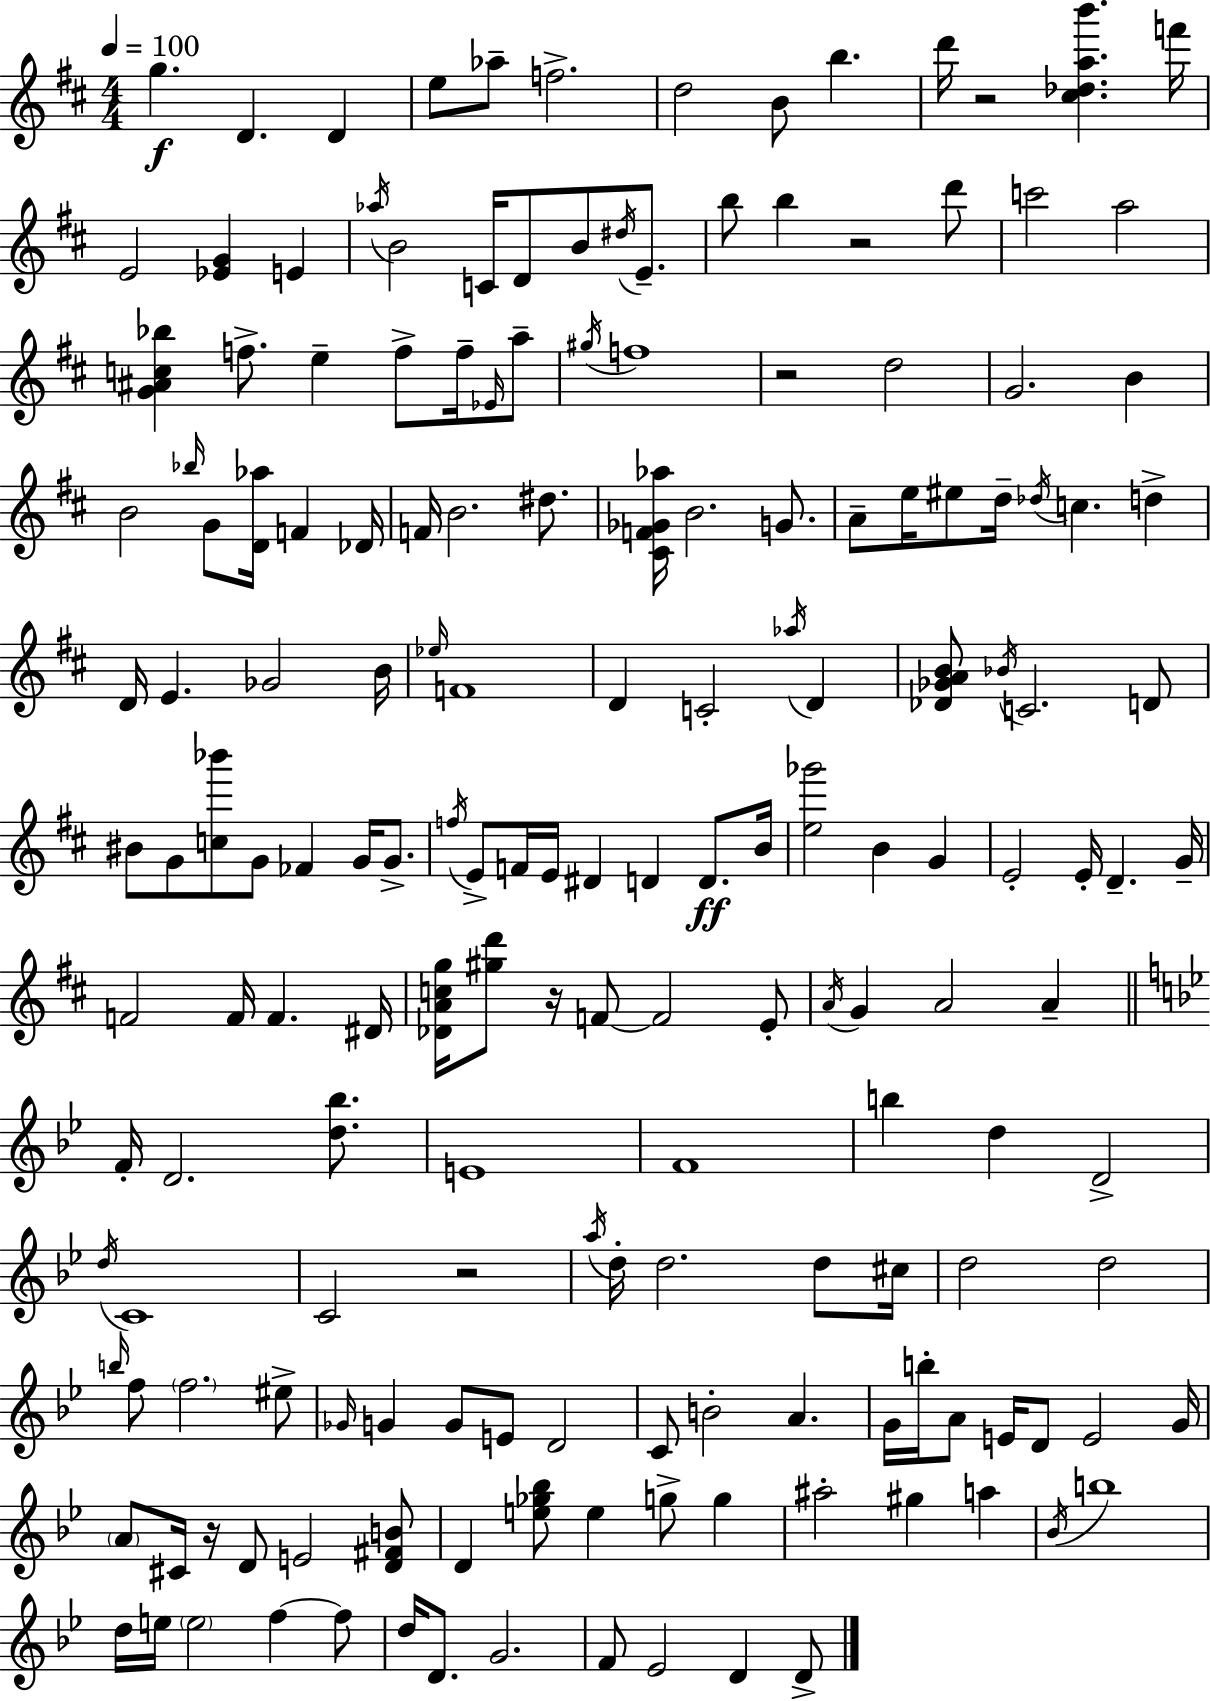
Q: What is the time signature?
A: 4/4